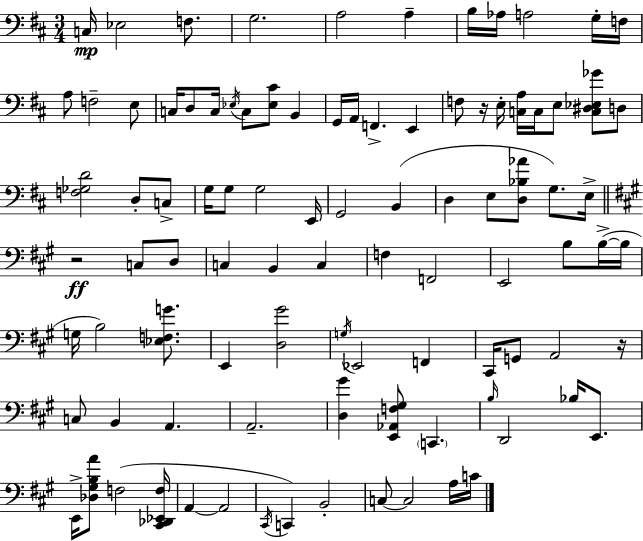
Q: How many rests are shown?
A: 3